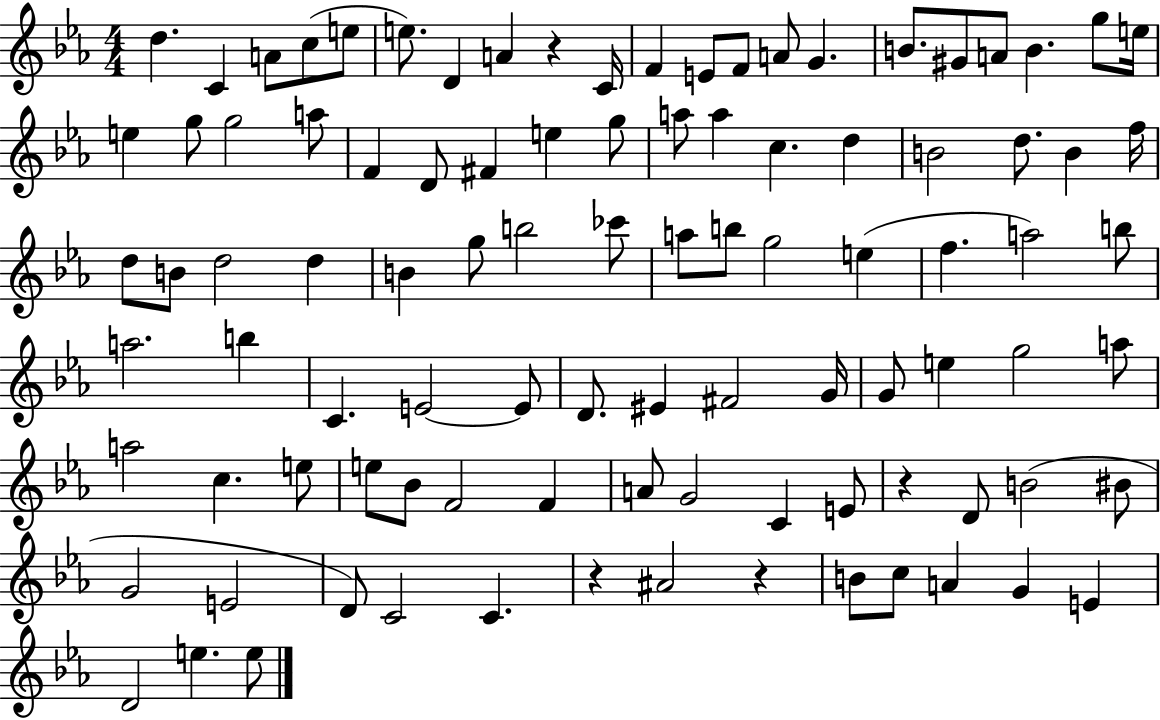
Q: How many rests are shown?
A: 4